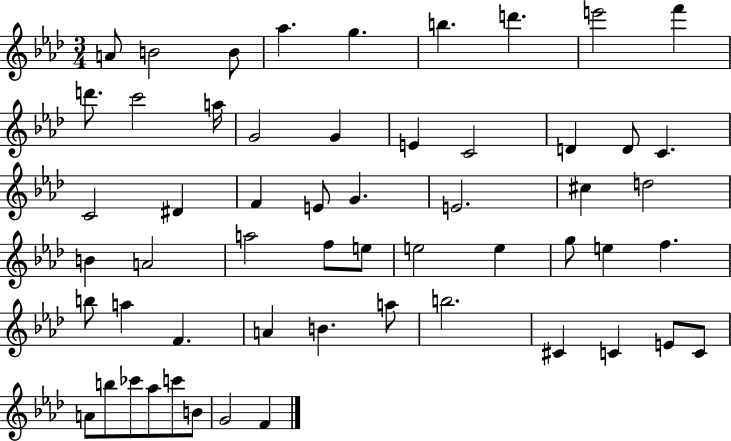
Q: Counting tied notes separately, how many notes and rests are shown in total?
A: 56